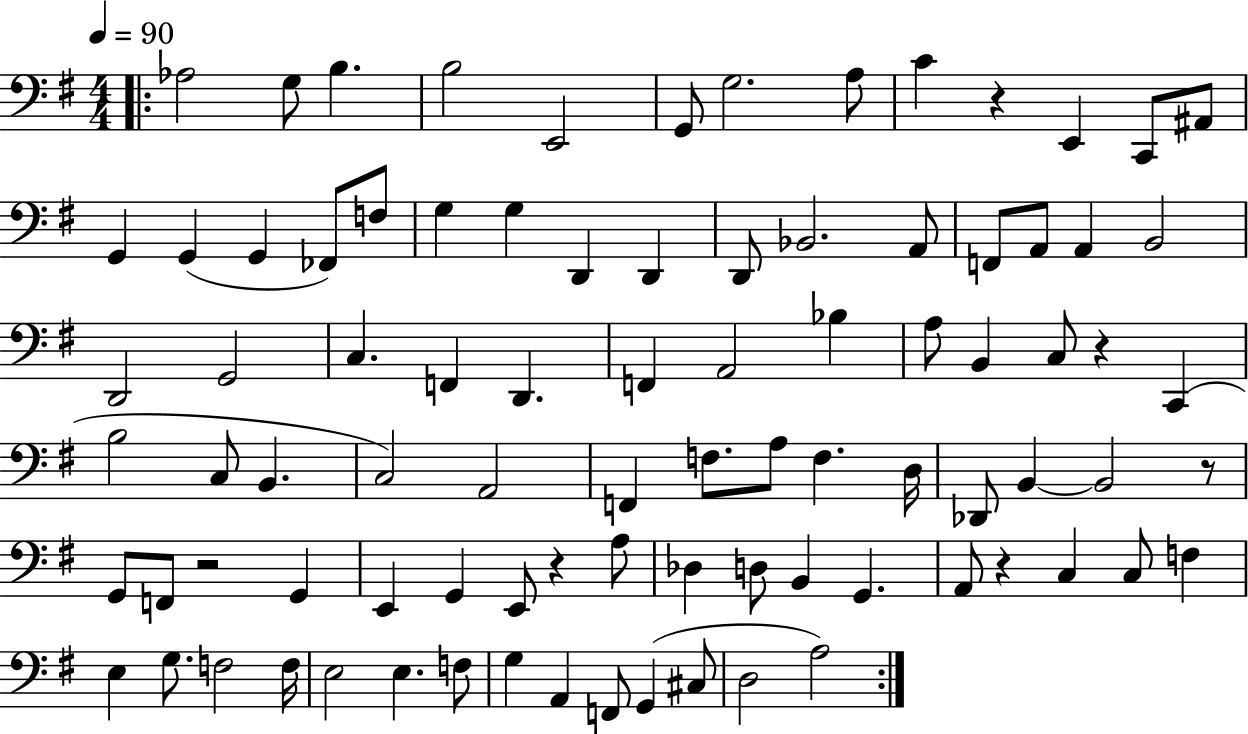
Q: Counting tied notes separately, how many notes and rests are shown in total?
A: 88